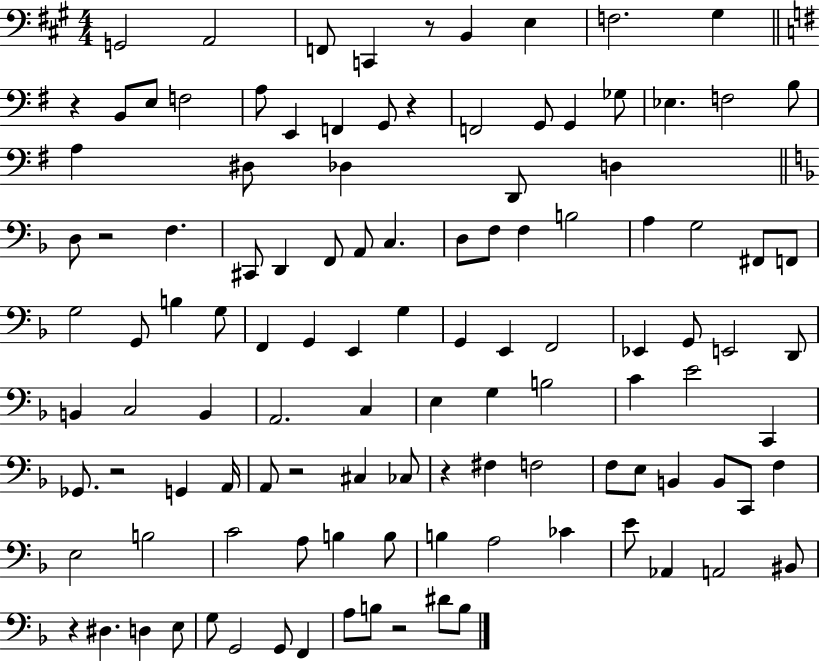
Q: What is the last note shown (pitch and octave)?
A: B3